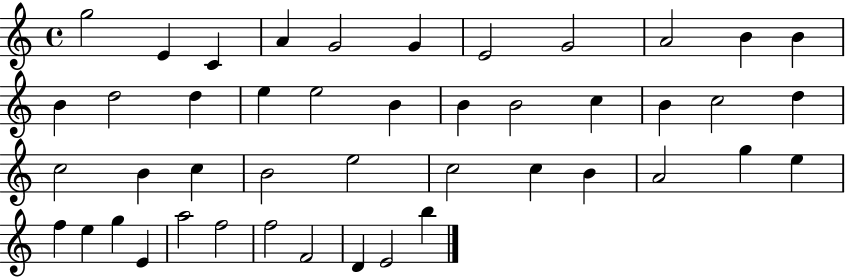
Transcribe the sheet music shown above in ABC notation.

X:1
T:
M:C
L:1/8
K:C
g4 E2 C2 | A2 G4 G2 | E4 G4 | A4 B2 B2 |
B2 d4 d2 | e2 e4 B2 | B2 B4 c2 | B2 c4 d2 |
c4 B2 c2 | B4 e4 | c4 c2 B2 | A4 g2 e2 |
f2 e2 g2 E2 | a4 f4 | f4 F4 | D2 E4 b2 |]